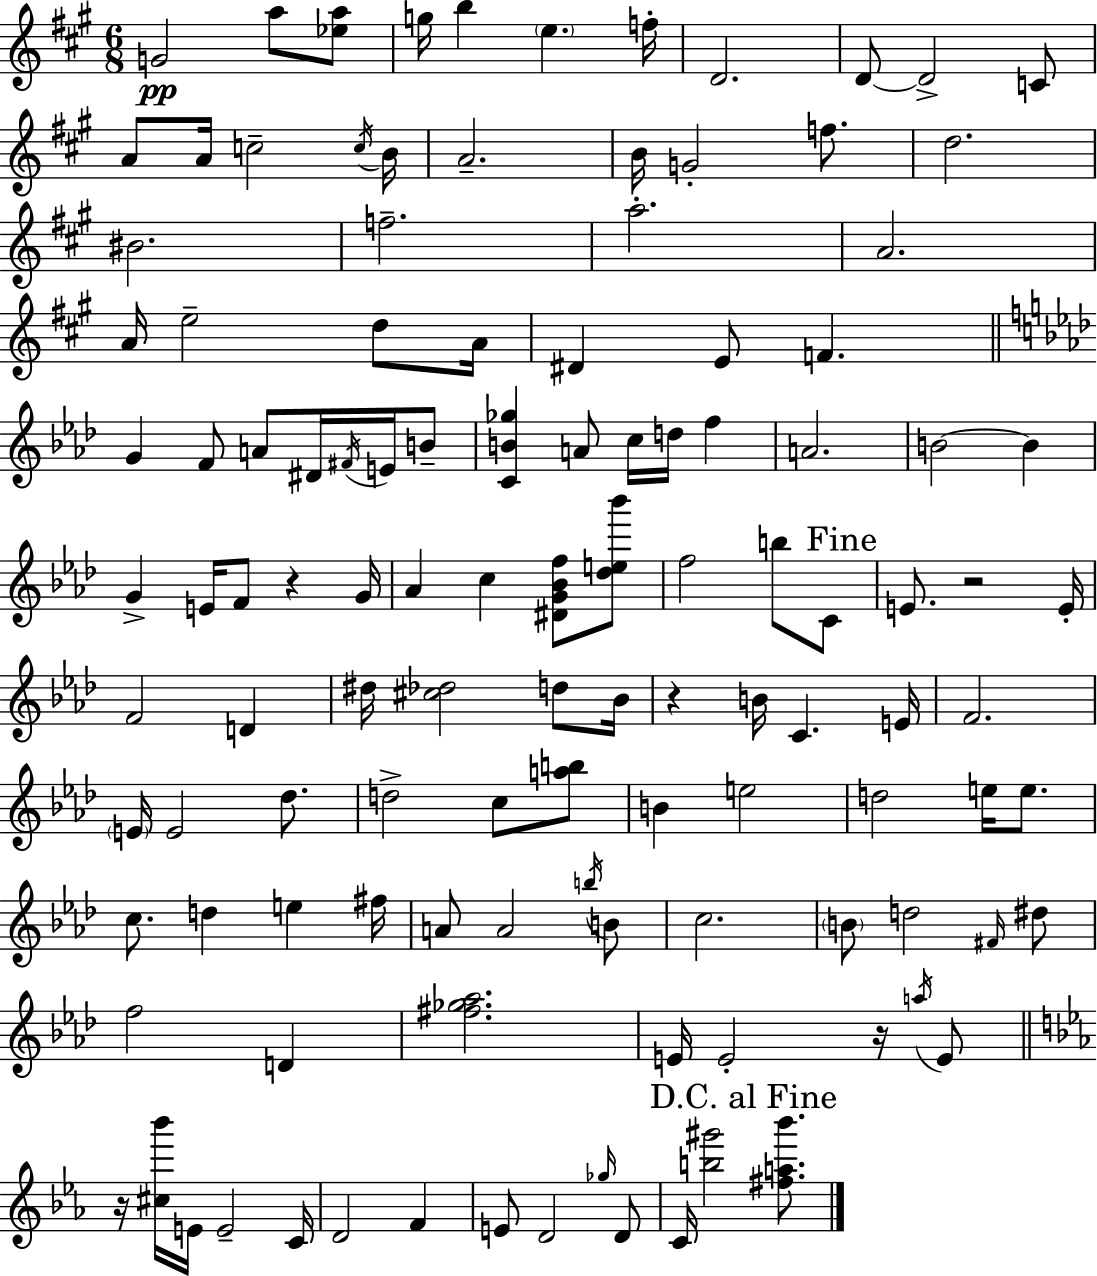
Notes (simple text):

G4/h A5/e [Eb5,A5]/e G5/s B5/q E5/q. F5/s D4/h. D4/e D4/h C4/e A4/e A4/s C5/h {C5/s} B4/s A4/h. B4/s G4/h F5/e. D5/h. B#4/h. F5/h. A5/h. A4/h. A4/s E5/h D5/e A4/s D#4/q E4/e F4/q. G4/q F4/e A4/e D#4/s {F#4/s} E4/s B4/e [C4,B4,Gb5]/q A4/e C5/s D5/s F5/q A4/h. B4/h B4/q G4/q E4/s F4/e R/q G4/s Ab4/q C5/q [D#4,G4,Bb4,F5]/e [Db5,E5,Bb6]/e F5/h B5/e C4/e E4/e. R/h E4/s F4/h D4/q D#5/s [C#5,Db5]/h D5/e Bb4/s R/q B4/s C4/q. E4/s F4/h. E4/s E4/h Db5/e. D5/h C5/e [A5,B5]/e B4/q E5/h D5/h E5/s E5/e. C5/e. D5/q E5/q F#5/s A4/e A4/h {B5/s} B4/e C5/h. B4/e D5/h {F#4/s} D#5/e F5/h D4/q [F#5,Gb5,Ab5]/h. E4/s E4/h R/s {A5/s} E4/e R/s [C#5,Bb6]/s E4/s E4/h C4/s D4/h F4/q E4/e D4/h {Gb5/s} D4/e C4/s [B5,G#6]/h [F#5,A5,Bb6]/e.